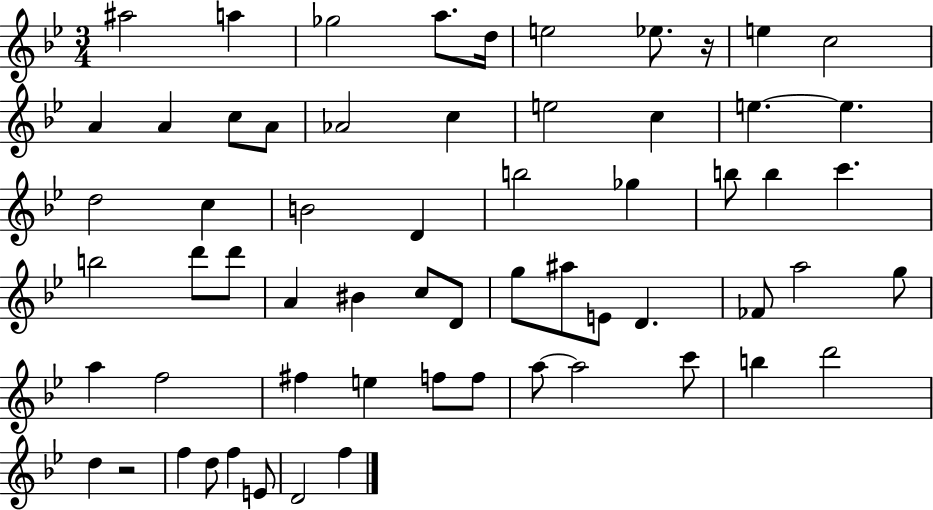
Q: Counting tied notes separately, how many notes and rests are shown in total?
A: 62